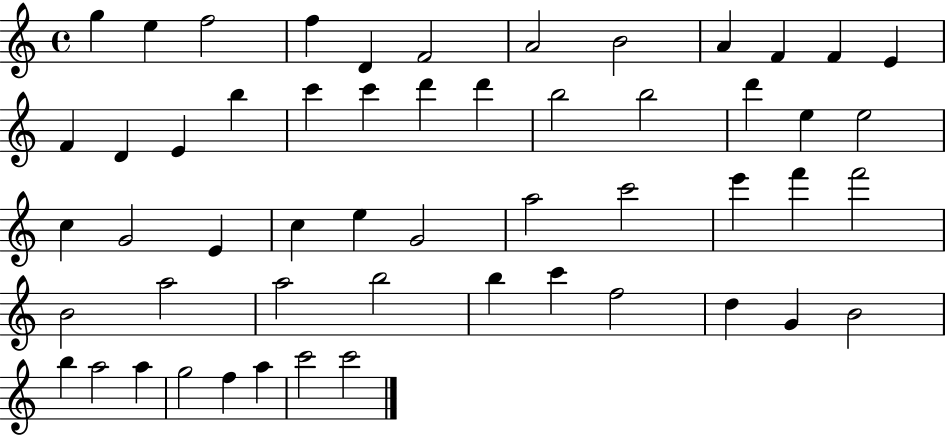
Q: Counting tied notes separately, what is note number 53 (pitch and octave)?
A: C6